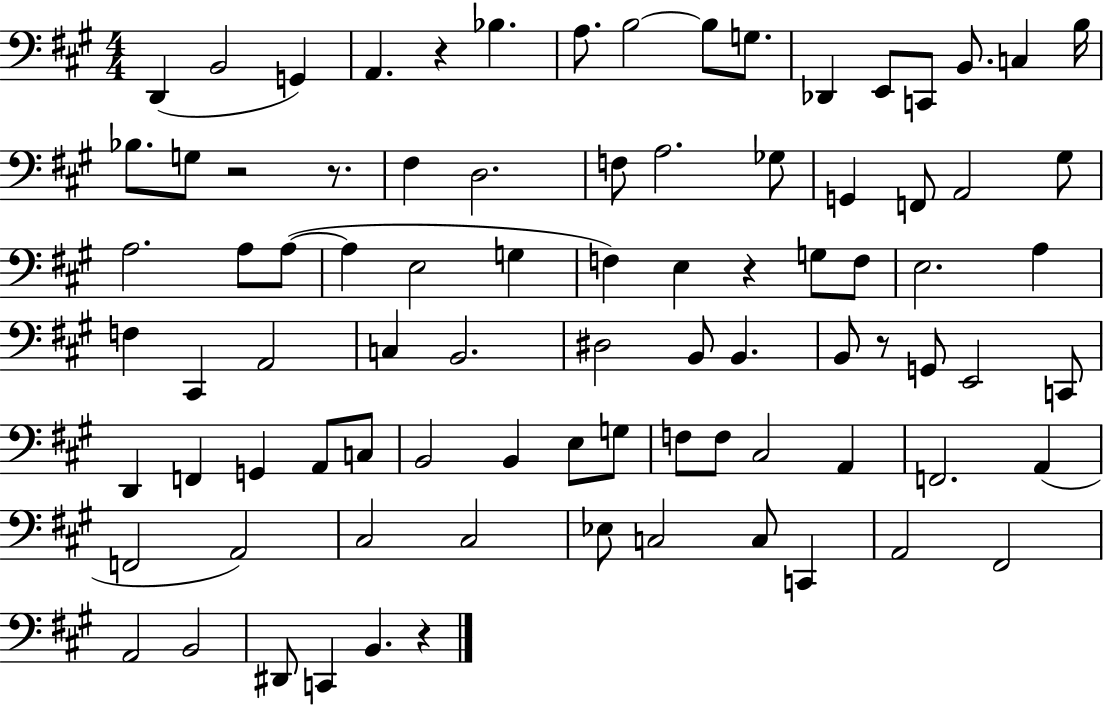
{
  \clef bass
  \numericTimeSignature
  \time 4/4
  \key a \major
  d,4( b,2 g,4) | a,4. r4 bes4. | a8. b2~ b8 g8. | des,4 e,8 c,8 b,8. c4 b16 | \break bes8. g8 r2 r8. | fis4 d2. | f8 a2. ges8 | g,4 f,8 a,2 gis8 | \break a2. a8 a8~( | a4 e2 g4 | f4) e4 r4 g8 f8 | e2. a4 | \break f4 cis,4 a,2 | c4 b,2. | dis2 b,8 b,4. | b,8 r8 g,8 e,2 c,8 | \break d,4 f,4 g,4 a,8 c8 | b,2 b,4 e8 g8 | f8 f8 cis2 a,4 | f,2. a,4( | \break f,2 a,2) | cis2 cis2 | ees8 c2 c8 c,4 | a,2 fis,2 | \break a,2 b,2 | dis,8 c,4 b,4. r4 | \bar "|."
}